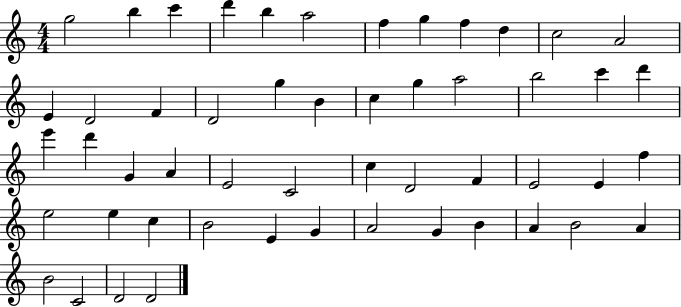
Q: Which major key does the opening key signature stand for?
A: C major